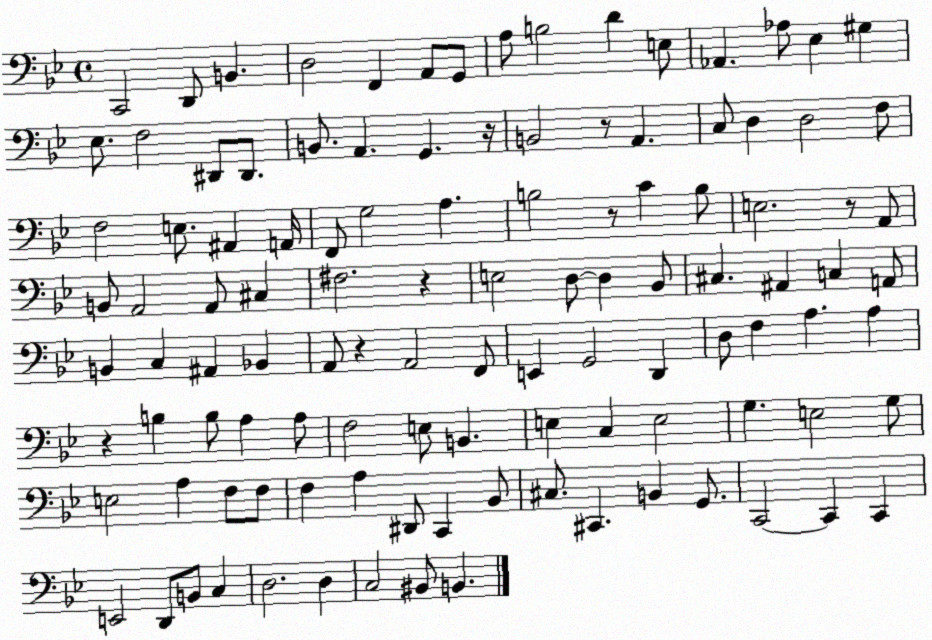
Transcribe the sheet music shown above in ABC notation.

X:1
T:
M:C
L:1/8
K:Bb clef=bass
C,,4 D,, =B,,3 | D,4 F,,2 A,, G,, | A, =B,4 D2 =E, | _A,,3 _A, E,2 ^G,2 |
E,3/2 F,4 ^D,, ^D,,3/2 | =B,,3/2 A,,3 G,,3 z/2 | =B,,4 z A,,3 | C, D,2 D,4 F, |
F,4 =E,3/2 ^A,,2 =A,,/2 | F,, G,4 A,3 | =B,4 z C2 =B, | =E,6 z A,, |
=B,, A,,4 A,, ^C,2 | ^F,6 z2 | =E,4 D,- D,2 B,, | ^C,3 ^A,,2 =C,2 =A,, |
=B,,2 C,2 ^A,,2 _B,,2 | A,, z2 A,,4 F,, | =E,,2 G,,4 D,,2 | D, F,2 A,3 A,2 |
z2 =B,2 =B, A,2 A, | F,4 =E, =B,,3 | =E,2 C,2 =E,4 | G,3 =E,4 G, |
=E,4 A,2 F, F, | F,2 A,2 ^D,, C,,2 B,, | ^C,3/2 ^C,,3 =B,,2 G,,3/2 | C,,4- C,,2 C,,2 |
=E,,4 D,, =B,, C,2 | D,6 D,2 | C,4 ^B,, =B,,3 |]